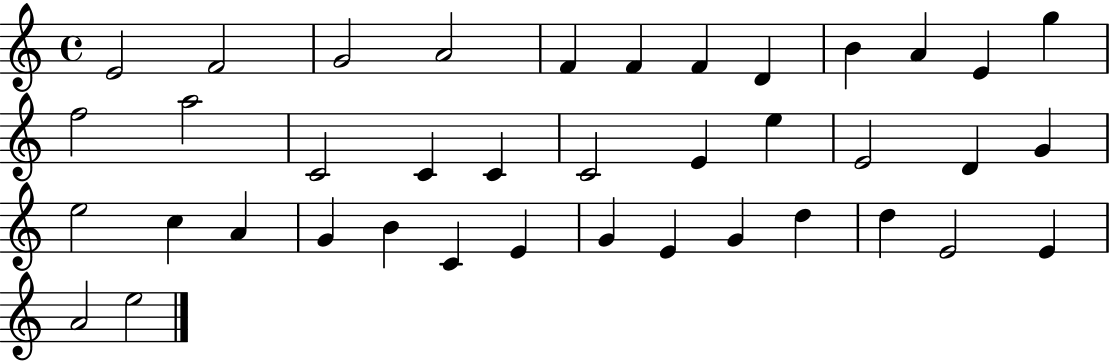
E4/h F4/h G4/h A4/h F4/q F4/q F4/q D4/q B4/q A4/q E4/q G5/q F5/h A5/h C4/h C4/q C4/q C4/h E4/q E5/q E4/h D4/q G4/q E5/h C5/q A4/q G4/q B4/q C4/q E4/q G4/q E4/q G4/q D5/q D5/q E4/h E4/q A4/h E5/h